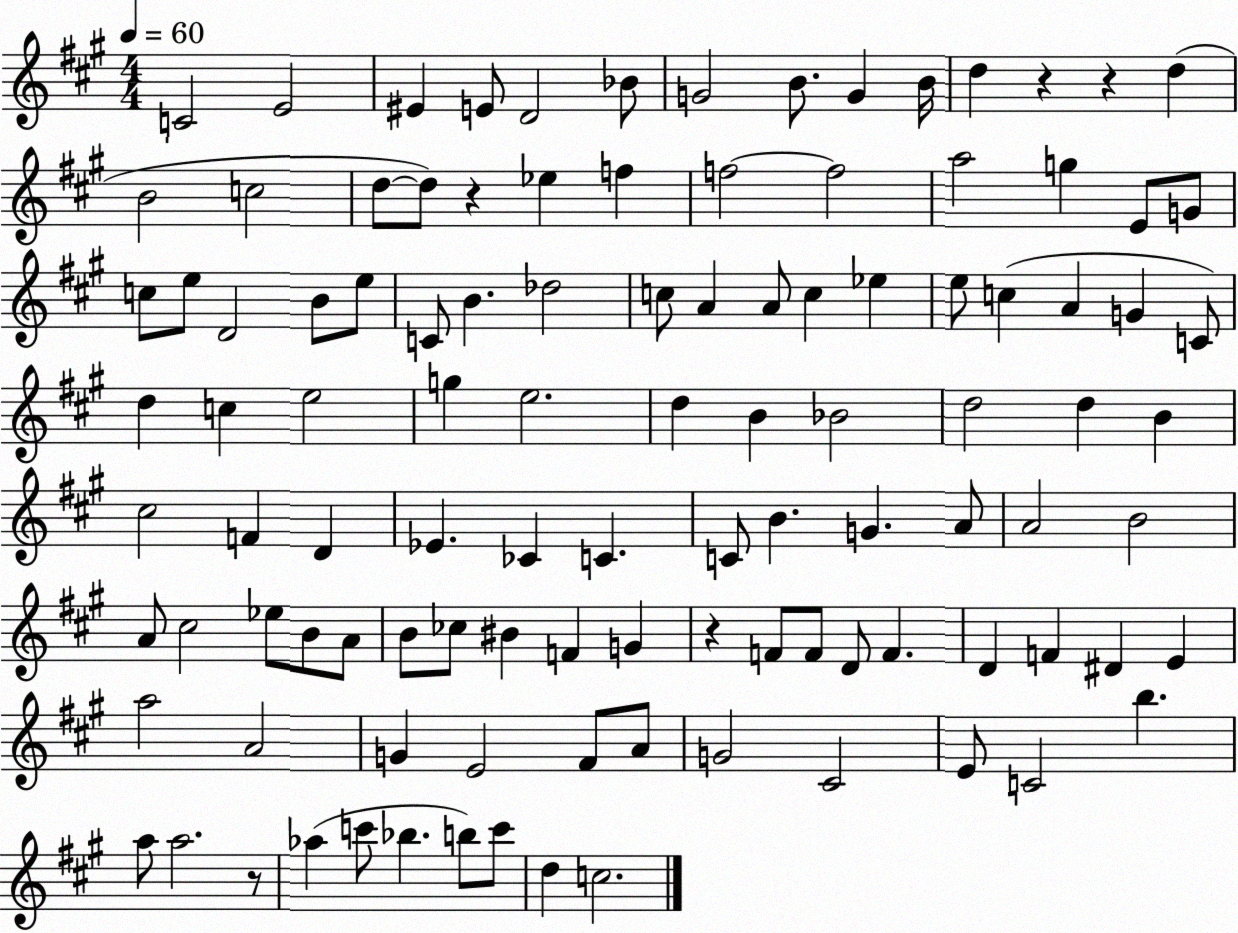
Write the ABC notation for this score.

X:1
T:
M:4/4
L:1/8
Q:1/4=60
K:A
=C4 E4 | ^E2 =E D4 _B | =G4 B3/2 =G2 B/2 | d2 z2 z2 (d2 |
B4 =c4 | d- d) z2 _e2 =f2 | =f4- =f4 | a4 =g2 E =G |
=c e D4 B e | =C B3 _d4 | =c A2 A =c2 _e2 | e (=c2 A2 =G2 =C) |
d2 =c2 e4 | =g2 e6 | d2 B2 _B4 | d4 d2 B2 |
c4 =F2 D2 | _E3 _C2 =C3 | =C B3 =G3 A | A4 B4 |
A c4 _e B A | B _c ^B2 =F2 =G2 | z2 =F =F D =F3 | D2 =F2 ^D2 E2 |
a4 A4 | =G2 E4 F A | =G4 C4 | E =C4 b3 |
a a6 z | (_a2 =c' _b3 =b) =c' | d2 =c6 |]